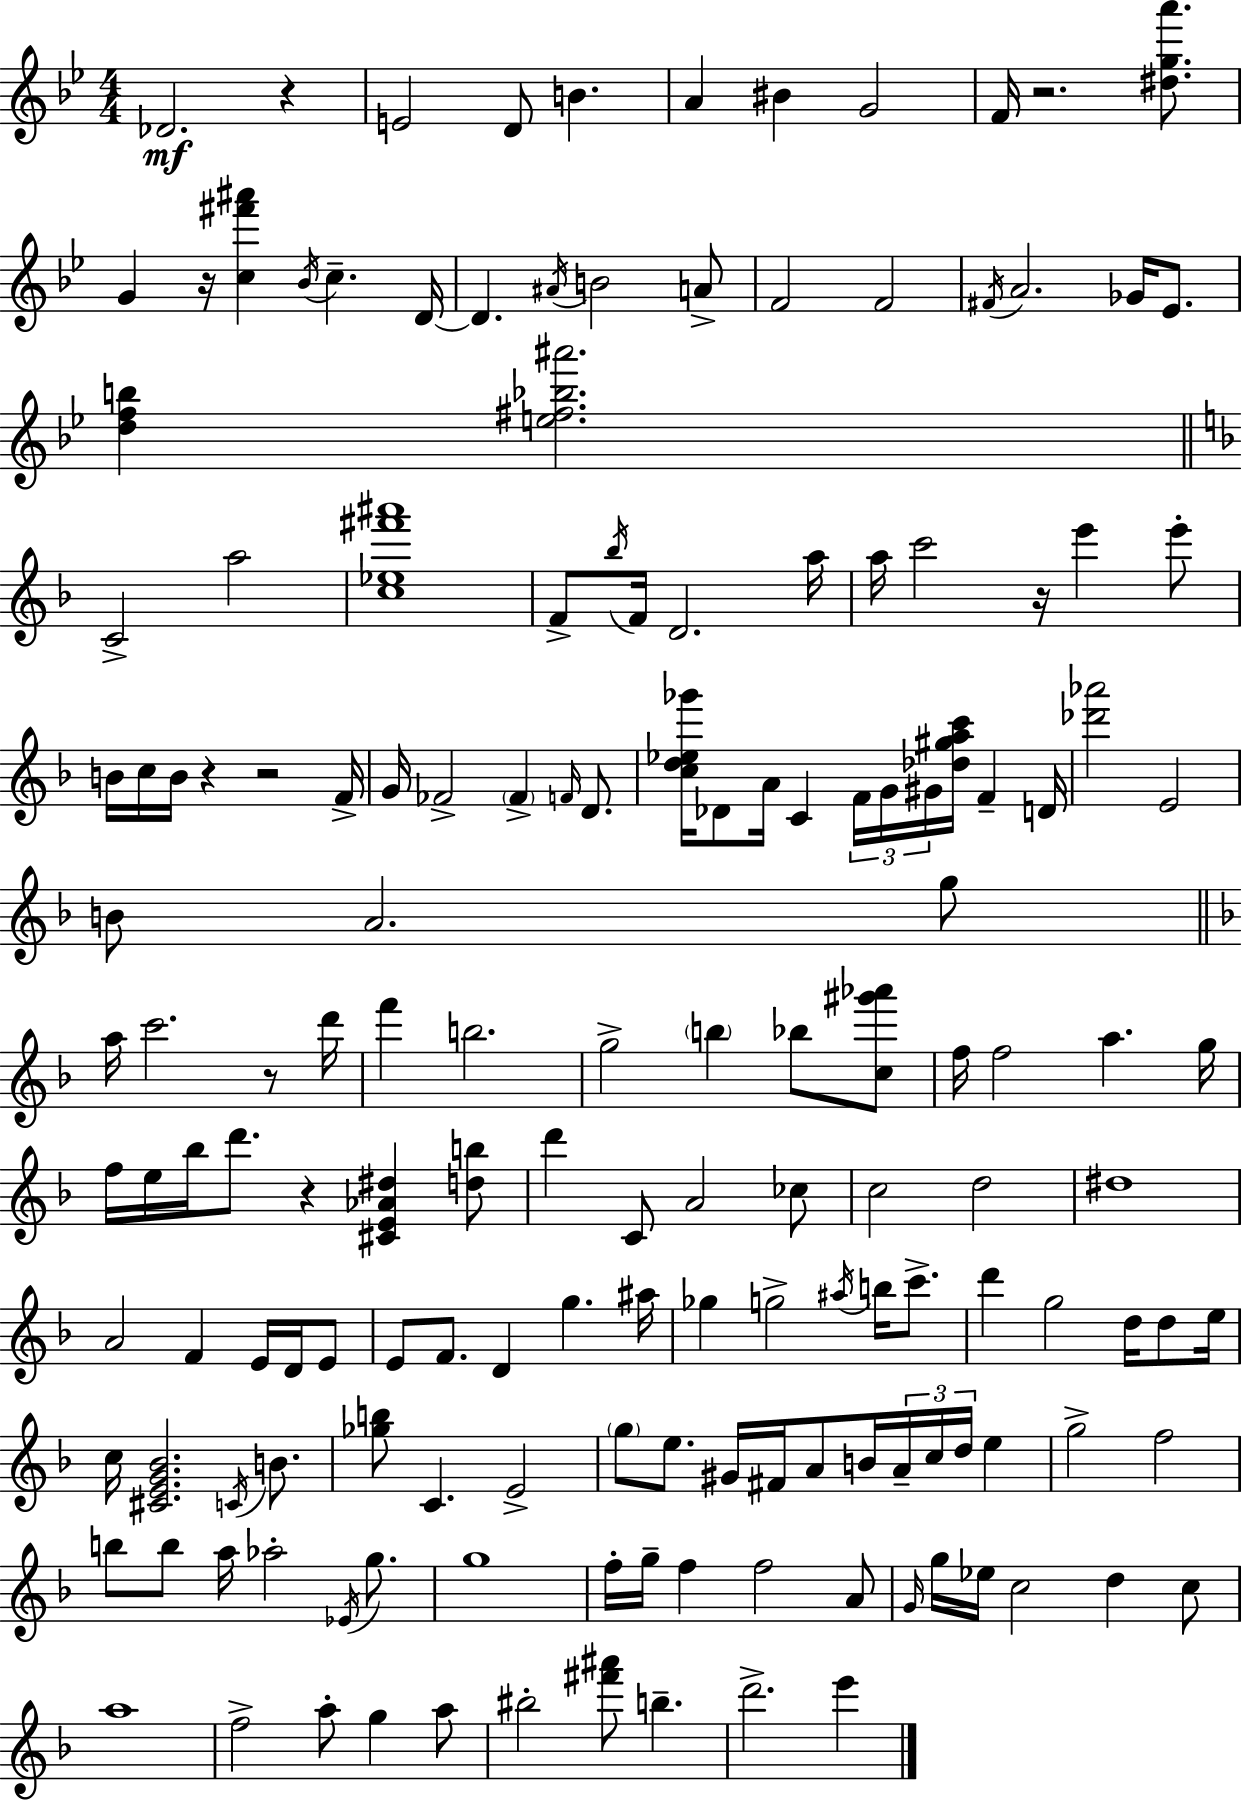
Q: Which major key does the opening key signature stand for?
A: Bb major